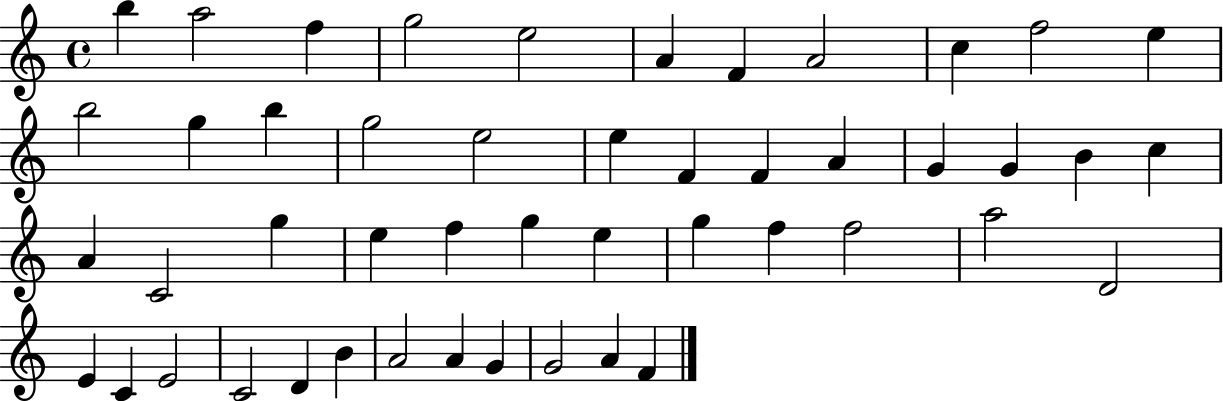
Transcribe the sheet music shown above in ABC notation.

X:1
T:
M:C
L:1/8
K:C
b2 a4 f2 | g4 e4 | A2 F2 A4 | c2 f4 e2 |
b4 g2 b2 | g4 e4 | e2 F2 F2 A2 | G2 G2 B2 c2 |
A2 C4 g2 | e2 f2 g2 e2 | g2 f2 f4 | a4 D4 |
E2 C2 E4 | C4 D2 B2 | A4 A2 G2 | G4 A2 F2 |]